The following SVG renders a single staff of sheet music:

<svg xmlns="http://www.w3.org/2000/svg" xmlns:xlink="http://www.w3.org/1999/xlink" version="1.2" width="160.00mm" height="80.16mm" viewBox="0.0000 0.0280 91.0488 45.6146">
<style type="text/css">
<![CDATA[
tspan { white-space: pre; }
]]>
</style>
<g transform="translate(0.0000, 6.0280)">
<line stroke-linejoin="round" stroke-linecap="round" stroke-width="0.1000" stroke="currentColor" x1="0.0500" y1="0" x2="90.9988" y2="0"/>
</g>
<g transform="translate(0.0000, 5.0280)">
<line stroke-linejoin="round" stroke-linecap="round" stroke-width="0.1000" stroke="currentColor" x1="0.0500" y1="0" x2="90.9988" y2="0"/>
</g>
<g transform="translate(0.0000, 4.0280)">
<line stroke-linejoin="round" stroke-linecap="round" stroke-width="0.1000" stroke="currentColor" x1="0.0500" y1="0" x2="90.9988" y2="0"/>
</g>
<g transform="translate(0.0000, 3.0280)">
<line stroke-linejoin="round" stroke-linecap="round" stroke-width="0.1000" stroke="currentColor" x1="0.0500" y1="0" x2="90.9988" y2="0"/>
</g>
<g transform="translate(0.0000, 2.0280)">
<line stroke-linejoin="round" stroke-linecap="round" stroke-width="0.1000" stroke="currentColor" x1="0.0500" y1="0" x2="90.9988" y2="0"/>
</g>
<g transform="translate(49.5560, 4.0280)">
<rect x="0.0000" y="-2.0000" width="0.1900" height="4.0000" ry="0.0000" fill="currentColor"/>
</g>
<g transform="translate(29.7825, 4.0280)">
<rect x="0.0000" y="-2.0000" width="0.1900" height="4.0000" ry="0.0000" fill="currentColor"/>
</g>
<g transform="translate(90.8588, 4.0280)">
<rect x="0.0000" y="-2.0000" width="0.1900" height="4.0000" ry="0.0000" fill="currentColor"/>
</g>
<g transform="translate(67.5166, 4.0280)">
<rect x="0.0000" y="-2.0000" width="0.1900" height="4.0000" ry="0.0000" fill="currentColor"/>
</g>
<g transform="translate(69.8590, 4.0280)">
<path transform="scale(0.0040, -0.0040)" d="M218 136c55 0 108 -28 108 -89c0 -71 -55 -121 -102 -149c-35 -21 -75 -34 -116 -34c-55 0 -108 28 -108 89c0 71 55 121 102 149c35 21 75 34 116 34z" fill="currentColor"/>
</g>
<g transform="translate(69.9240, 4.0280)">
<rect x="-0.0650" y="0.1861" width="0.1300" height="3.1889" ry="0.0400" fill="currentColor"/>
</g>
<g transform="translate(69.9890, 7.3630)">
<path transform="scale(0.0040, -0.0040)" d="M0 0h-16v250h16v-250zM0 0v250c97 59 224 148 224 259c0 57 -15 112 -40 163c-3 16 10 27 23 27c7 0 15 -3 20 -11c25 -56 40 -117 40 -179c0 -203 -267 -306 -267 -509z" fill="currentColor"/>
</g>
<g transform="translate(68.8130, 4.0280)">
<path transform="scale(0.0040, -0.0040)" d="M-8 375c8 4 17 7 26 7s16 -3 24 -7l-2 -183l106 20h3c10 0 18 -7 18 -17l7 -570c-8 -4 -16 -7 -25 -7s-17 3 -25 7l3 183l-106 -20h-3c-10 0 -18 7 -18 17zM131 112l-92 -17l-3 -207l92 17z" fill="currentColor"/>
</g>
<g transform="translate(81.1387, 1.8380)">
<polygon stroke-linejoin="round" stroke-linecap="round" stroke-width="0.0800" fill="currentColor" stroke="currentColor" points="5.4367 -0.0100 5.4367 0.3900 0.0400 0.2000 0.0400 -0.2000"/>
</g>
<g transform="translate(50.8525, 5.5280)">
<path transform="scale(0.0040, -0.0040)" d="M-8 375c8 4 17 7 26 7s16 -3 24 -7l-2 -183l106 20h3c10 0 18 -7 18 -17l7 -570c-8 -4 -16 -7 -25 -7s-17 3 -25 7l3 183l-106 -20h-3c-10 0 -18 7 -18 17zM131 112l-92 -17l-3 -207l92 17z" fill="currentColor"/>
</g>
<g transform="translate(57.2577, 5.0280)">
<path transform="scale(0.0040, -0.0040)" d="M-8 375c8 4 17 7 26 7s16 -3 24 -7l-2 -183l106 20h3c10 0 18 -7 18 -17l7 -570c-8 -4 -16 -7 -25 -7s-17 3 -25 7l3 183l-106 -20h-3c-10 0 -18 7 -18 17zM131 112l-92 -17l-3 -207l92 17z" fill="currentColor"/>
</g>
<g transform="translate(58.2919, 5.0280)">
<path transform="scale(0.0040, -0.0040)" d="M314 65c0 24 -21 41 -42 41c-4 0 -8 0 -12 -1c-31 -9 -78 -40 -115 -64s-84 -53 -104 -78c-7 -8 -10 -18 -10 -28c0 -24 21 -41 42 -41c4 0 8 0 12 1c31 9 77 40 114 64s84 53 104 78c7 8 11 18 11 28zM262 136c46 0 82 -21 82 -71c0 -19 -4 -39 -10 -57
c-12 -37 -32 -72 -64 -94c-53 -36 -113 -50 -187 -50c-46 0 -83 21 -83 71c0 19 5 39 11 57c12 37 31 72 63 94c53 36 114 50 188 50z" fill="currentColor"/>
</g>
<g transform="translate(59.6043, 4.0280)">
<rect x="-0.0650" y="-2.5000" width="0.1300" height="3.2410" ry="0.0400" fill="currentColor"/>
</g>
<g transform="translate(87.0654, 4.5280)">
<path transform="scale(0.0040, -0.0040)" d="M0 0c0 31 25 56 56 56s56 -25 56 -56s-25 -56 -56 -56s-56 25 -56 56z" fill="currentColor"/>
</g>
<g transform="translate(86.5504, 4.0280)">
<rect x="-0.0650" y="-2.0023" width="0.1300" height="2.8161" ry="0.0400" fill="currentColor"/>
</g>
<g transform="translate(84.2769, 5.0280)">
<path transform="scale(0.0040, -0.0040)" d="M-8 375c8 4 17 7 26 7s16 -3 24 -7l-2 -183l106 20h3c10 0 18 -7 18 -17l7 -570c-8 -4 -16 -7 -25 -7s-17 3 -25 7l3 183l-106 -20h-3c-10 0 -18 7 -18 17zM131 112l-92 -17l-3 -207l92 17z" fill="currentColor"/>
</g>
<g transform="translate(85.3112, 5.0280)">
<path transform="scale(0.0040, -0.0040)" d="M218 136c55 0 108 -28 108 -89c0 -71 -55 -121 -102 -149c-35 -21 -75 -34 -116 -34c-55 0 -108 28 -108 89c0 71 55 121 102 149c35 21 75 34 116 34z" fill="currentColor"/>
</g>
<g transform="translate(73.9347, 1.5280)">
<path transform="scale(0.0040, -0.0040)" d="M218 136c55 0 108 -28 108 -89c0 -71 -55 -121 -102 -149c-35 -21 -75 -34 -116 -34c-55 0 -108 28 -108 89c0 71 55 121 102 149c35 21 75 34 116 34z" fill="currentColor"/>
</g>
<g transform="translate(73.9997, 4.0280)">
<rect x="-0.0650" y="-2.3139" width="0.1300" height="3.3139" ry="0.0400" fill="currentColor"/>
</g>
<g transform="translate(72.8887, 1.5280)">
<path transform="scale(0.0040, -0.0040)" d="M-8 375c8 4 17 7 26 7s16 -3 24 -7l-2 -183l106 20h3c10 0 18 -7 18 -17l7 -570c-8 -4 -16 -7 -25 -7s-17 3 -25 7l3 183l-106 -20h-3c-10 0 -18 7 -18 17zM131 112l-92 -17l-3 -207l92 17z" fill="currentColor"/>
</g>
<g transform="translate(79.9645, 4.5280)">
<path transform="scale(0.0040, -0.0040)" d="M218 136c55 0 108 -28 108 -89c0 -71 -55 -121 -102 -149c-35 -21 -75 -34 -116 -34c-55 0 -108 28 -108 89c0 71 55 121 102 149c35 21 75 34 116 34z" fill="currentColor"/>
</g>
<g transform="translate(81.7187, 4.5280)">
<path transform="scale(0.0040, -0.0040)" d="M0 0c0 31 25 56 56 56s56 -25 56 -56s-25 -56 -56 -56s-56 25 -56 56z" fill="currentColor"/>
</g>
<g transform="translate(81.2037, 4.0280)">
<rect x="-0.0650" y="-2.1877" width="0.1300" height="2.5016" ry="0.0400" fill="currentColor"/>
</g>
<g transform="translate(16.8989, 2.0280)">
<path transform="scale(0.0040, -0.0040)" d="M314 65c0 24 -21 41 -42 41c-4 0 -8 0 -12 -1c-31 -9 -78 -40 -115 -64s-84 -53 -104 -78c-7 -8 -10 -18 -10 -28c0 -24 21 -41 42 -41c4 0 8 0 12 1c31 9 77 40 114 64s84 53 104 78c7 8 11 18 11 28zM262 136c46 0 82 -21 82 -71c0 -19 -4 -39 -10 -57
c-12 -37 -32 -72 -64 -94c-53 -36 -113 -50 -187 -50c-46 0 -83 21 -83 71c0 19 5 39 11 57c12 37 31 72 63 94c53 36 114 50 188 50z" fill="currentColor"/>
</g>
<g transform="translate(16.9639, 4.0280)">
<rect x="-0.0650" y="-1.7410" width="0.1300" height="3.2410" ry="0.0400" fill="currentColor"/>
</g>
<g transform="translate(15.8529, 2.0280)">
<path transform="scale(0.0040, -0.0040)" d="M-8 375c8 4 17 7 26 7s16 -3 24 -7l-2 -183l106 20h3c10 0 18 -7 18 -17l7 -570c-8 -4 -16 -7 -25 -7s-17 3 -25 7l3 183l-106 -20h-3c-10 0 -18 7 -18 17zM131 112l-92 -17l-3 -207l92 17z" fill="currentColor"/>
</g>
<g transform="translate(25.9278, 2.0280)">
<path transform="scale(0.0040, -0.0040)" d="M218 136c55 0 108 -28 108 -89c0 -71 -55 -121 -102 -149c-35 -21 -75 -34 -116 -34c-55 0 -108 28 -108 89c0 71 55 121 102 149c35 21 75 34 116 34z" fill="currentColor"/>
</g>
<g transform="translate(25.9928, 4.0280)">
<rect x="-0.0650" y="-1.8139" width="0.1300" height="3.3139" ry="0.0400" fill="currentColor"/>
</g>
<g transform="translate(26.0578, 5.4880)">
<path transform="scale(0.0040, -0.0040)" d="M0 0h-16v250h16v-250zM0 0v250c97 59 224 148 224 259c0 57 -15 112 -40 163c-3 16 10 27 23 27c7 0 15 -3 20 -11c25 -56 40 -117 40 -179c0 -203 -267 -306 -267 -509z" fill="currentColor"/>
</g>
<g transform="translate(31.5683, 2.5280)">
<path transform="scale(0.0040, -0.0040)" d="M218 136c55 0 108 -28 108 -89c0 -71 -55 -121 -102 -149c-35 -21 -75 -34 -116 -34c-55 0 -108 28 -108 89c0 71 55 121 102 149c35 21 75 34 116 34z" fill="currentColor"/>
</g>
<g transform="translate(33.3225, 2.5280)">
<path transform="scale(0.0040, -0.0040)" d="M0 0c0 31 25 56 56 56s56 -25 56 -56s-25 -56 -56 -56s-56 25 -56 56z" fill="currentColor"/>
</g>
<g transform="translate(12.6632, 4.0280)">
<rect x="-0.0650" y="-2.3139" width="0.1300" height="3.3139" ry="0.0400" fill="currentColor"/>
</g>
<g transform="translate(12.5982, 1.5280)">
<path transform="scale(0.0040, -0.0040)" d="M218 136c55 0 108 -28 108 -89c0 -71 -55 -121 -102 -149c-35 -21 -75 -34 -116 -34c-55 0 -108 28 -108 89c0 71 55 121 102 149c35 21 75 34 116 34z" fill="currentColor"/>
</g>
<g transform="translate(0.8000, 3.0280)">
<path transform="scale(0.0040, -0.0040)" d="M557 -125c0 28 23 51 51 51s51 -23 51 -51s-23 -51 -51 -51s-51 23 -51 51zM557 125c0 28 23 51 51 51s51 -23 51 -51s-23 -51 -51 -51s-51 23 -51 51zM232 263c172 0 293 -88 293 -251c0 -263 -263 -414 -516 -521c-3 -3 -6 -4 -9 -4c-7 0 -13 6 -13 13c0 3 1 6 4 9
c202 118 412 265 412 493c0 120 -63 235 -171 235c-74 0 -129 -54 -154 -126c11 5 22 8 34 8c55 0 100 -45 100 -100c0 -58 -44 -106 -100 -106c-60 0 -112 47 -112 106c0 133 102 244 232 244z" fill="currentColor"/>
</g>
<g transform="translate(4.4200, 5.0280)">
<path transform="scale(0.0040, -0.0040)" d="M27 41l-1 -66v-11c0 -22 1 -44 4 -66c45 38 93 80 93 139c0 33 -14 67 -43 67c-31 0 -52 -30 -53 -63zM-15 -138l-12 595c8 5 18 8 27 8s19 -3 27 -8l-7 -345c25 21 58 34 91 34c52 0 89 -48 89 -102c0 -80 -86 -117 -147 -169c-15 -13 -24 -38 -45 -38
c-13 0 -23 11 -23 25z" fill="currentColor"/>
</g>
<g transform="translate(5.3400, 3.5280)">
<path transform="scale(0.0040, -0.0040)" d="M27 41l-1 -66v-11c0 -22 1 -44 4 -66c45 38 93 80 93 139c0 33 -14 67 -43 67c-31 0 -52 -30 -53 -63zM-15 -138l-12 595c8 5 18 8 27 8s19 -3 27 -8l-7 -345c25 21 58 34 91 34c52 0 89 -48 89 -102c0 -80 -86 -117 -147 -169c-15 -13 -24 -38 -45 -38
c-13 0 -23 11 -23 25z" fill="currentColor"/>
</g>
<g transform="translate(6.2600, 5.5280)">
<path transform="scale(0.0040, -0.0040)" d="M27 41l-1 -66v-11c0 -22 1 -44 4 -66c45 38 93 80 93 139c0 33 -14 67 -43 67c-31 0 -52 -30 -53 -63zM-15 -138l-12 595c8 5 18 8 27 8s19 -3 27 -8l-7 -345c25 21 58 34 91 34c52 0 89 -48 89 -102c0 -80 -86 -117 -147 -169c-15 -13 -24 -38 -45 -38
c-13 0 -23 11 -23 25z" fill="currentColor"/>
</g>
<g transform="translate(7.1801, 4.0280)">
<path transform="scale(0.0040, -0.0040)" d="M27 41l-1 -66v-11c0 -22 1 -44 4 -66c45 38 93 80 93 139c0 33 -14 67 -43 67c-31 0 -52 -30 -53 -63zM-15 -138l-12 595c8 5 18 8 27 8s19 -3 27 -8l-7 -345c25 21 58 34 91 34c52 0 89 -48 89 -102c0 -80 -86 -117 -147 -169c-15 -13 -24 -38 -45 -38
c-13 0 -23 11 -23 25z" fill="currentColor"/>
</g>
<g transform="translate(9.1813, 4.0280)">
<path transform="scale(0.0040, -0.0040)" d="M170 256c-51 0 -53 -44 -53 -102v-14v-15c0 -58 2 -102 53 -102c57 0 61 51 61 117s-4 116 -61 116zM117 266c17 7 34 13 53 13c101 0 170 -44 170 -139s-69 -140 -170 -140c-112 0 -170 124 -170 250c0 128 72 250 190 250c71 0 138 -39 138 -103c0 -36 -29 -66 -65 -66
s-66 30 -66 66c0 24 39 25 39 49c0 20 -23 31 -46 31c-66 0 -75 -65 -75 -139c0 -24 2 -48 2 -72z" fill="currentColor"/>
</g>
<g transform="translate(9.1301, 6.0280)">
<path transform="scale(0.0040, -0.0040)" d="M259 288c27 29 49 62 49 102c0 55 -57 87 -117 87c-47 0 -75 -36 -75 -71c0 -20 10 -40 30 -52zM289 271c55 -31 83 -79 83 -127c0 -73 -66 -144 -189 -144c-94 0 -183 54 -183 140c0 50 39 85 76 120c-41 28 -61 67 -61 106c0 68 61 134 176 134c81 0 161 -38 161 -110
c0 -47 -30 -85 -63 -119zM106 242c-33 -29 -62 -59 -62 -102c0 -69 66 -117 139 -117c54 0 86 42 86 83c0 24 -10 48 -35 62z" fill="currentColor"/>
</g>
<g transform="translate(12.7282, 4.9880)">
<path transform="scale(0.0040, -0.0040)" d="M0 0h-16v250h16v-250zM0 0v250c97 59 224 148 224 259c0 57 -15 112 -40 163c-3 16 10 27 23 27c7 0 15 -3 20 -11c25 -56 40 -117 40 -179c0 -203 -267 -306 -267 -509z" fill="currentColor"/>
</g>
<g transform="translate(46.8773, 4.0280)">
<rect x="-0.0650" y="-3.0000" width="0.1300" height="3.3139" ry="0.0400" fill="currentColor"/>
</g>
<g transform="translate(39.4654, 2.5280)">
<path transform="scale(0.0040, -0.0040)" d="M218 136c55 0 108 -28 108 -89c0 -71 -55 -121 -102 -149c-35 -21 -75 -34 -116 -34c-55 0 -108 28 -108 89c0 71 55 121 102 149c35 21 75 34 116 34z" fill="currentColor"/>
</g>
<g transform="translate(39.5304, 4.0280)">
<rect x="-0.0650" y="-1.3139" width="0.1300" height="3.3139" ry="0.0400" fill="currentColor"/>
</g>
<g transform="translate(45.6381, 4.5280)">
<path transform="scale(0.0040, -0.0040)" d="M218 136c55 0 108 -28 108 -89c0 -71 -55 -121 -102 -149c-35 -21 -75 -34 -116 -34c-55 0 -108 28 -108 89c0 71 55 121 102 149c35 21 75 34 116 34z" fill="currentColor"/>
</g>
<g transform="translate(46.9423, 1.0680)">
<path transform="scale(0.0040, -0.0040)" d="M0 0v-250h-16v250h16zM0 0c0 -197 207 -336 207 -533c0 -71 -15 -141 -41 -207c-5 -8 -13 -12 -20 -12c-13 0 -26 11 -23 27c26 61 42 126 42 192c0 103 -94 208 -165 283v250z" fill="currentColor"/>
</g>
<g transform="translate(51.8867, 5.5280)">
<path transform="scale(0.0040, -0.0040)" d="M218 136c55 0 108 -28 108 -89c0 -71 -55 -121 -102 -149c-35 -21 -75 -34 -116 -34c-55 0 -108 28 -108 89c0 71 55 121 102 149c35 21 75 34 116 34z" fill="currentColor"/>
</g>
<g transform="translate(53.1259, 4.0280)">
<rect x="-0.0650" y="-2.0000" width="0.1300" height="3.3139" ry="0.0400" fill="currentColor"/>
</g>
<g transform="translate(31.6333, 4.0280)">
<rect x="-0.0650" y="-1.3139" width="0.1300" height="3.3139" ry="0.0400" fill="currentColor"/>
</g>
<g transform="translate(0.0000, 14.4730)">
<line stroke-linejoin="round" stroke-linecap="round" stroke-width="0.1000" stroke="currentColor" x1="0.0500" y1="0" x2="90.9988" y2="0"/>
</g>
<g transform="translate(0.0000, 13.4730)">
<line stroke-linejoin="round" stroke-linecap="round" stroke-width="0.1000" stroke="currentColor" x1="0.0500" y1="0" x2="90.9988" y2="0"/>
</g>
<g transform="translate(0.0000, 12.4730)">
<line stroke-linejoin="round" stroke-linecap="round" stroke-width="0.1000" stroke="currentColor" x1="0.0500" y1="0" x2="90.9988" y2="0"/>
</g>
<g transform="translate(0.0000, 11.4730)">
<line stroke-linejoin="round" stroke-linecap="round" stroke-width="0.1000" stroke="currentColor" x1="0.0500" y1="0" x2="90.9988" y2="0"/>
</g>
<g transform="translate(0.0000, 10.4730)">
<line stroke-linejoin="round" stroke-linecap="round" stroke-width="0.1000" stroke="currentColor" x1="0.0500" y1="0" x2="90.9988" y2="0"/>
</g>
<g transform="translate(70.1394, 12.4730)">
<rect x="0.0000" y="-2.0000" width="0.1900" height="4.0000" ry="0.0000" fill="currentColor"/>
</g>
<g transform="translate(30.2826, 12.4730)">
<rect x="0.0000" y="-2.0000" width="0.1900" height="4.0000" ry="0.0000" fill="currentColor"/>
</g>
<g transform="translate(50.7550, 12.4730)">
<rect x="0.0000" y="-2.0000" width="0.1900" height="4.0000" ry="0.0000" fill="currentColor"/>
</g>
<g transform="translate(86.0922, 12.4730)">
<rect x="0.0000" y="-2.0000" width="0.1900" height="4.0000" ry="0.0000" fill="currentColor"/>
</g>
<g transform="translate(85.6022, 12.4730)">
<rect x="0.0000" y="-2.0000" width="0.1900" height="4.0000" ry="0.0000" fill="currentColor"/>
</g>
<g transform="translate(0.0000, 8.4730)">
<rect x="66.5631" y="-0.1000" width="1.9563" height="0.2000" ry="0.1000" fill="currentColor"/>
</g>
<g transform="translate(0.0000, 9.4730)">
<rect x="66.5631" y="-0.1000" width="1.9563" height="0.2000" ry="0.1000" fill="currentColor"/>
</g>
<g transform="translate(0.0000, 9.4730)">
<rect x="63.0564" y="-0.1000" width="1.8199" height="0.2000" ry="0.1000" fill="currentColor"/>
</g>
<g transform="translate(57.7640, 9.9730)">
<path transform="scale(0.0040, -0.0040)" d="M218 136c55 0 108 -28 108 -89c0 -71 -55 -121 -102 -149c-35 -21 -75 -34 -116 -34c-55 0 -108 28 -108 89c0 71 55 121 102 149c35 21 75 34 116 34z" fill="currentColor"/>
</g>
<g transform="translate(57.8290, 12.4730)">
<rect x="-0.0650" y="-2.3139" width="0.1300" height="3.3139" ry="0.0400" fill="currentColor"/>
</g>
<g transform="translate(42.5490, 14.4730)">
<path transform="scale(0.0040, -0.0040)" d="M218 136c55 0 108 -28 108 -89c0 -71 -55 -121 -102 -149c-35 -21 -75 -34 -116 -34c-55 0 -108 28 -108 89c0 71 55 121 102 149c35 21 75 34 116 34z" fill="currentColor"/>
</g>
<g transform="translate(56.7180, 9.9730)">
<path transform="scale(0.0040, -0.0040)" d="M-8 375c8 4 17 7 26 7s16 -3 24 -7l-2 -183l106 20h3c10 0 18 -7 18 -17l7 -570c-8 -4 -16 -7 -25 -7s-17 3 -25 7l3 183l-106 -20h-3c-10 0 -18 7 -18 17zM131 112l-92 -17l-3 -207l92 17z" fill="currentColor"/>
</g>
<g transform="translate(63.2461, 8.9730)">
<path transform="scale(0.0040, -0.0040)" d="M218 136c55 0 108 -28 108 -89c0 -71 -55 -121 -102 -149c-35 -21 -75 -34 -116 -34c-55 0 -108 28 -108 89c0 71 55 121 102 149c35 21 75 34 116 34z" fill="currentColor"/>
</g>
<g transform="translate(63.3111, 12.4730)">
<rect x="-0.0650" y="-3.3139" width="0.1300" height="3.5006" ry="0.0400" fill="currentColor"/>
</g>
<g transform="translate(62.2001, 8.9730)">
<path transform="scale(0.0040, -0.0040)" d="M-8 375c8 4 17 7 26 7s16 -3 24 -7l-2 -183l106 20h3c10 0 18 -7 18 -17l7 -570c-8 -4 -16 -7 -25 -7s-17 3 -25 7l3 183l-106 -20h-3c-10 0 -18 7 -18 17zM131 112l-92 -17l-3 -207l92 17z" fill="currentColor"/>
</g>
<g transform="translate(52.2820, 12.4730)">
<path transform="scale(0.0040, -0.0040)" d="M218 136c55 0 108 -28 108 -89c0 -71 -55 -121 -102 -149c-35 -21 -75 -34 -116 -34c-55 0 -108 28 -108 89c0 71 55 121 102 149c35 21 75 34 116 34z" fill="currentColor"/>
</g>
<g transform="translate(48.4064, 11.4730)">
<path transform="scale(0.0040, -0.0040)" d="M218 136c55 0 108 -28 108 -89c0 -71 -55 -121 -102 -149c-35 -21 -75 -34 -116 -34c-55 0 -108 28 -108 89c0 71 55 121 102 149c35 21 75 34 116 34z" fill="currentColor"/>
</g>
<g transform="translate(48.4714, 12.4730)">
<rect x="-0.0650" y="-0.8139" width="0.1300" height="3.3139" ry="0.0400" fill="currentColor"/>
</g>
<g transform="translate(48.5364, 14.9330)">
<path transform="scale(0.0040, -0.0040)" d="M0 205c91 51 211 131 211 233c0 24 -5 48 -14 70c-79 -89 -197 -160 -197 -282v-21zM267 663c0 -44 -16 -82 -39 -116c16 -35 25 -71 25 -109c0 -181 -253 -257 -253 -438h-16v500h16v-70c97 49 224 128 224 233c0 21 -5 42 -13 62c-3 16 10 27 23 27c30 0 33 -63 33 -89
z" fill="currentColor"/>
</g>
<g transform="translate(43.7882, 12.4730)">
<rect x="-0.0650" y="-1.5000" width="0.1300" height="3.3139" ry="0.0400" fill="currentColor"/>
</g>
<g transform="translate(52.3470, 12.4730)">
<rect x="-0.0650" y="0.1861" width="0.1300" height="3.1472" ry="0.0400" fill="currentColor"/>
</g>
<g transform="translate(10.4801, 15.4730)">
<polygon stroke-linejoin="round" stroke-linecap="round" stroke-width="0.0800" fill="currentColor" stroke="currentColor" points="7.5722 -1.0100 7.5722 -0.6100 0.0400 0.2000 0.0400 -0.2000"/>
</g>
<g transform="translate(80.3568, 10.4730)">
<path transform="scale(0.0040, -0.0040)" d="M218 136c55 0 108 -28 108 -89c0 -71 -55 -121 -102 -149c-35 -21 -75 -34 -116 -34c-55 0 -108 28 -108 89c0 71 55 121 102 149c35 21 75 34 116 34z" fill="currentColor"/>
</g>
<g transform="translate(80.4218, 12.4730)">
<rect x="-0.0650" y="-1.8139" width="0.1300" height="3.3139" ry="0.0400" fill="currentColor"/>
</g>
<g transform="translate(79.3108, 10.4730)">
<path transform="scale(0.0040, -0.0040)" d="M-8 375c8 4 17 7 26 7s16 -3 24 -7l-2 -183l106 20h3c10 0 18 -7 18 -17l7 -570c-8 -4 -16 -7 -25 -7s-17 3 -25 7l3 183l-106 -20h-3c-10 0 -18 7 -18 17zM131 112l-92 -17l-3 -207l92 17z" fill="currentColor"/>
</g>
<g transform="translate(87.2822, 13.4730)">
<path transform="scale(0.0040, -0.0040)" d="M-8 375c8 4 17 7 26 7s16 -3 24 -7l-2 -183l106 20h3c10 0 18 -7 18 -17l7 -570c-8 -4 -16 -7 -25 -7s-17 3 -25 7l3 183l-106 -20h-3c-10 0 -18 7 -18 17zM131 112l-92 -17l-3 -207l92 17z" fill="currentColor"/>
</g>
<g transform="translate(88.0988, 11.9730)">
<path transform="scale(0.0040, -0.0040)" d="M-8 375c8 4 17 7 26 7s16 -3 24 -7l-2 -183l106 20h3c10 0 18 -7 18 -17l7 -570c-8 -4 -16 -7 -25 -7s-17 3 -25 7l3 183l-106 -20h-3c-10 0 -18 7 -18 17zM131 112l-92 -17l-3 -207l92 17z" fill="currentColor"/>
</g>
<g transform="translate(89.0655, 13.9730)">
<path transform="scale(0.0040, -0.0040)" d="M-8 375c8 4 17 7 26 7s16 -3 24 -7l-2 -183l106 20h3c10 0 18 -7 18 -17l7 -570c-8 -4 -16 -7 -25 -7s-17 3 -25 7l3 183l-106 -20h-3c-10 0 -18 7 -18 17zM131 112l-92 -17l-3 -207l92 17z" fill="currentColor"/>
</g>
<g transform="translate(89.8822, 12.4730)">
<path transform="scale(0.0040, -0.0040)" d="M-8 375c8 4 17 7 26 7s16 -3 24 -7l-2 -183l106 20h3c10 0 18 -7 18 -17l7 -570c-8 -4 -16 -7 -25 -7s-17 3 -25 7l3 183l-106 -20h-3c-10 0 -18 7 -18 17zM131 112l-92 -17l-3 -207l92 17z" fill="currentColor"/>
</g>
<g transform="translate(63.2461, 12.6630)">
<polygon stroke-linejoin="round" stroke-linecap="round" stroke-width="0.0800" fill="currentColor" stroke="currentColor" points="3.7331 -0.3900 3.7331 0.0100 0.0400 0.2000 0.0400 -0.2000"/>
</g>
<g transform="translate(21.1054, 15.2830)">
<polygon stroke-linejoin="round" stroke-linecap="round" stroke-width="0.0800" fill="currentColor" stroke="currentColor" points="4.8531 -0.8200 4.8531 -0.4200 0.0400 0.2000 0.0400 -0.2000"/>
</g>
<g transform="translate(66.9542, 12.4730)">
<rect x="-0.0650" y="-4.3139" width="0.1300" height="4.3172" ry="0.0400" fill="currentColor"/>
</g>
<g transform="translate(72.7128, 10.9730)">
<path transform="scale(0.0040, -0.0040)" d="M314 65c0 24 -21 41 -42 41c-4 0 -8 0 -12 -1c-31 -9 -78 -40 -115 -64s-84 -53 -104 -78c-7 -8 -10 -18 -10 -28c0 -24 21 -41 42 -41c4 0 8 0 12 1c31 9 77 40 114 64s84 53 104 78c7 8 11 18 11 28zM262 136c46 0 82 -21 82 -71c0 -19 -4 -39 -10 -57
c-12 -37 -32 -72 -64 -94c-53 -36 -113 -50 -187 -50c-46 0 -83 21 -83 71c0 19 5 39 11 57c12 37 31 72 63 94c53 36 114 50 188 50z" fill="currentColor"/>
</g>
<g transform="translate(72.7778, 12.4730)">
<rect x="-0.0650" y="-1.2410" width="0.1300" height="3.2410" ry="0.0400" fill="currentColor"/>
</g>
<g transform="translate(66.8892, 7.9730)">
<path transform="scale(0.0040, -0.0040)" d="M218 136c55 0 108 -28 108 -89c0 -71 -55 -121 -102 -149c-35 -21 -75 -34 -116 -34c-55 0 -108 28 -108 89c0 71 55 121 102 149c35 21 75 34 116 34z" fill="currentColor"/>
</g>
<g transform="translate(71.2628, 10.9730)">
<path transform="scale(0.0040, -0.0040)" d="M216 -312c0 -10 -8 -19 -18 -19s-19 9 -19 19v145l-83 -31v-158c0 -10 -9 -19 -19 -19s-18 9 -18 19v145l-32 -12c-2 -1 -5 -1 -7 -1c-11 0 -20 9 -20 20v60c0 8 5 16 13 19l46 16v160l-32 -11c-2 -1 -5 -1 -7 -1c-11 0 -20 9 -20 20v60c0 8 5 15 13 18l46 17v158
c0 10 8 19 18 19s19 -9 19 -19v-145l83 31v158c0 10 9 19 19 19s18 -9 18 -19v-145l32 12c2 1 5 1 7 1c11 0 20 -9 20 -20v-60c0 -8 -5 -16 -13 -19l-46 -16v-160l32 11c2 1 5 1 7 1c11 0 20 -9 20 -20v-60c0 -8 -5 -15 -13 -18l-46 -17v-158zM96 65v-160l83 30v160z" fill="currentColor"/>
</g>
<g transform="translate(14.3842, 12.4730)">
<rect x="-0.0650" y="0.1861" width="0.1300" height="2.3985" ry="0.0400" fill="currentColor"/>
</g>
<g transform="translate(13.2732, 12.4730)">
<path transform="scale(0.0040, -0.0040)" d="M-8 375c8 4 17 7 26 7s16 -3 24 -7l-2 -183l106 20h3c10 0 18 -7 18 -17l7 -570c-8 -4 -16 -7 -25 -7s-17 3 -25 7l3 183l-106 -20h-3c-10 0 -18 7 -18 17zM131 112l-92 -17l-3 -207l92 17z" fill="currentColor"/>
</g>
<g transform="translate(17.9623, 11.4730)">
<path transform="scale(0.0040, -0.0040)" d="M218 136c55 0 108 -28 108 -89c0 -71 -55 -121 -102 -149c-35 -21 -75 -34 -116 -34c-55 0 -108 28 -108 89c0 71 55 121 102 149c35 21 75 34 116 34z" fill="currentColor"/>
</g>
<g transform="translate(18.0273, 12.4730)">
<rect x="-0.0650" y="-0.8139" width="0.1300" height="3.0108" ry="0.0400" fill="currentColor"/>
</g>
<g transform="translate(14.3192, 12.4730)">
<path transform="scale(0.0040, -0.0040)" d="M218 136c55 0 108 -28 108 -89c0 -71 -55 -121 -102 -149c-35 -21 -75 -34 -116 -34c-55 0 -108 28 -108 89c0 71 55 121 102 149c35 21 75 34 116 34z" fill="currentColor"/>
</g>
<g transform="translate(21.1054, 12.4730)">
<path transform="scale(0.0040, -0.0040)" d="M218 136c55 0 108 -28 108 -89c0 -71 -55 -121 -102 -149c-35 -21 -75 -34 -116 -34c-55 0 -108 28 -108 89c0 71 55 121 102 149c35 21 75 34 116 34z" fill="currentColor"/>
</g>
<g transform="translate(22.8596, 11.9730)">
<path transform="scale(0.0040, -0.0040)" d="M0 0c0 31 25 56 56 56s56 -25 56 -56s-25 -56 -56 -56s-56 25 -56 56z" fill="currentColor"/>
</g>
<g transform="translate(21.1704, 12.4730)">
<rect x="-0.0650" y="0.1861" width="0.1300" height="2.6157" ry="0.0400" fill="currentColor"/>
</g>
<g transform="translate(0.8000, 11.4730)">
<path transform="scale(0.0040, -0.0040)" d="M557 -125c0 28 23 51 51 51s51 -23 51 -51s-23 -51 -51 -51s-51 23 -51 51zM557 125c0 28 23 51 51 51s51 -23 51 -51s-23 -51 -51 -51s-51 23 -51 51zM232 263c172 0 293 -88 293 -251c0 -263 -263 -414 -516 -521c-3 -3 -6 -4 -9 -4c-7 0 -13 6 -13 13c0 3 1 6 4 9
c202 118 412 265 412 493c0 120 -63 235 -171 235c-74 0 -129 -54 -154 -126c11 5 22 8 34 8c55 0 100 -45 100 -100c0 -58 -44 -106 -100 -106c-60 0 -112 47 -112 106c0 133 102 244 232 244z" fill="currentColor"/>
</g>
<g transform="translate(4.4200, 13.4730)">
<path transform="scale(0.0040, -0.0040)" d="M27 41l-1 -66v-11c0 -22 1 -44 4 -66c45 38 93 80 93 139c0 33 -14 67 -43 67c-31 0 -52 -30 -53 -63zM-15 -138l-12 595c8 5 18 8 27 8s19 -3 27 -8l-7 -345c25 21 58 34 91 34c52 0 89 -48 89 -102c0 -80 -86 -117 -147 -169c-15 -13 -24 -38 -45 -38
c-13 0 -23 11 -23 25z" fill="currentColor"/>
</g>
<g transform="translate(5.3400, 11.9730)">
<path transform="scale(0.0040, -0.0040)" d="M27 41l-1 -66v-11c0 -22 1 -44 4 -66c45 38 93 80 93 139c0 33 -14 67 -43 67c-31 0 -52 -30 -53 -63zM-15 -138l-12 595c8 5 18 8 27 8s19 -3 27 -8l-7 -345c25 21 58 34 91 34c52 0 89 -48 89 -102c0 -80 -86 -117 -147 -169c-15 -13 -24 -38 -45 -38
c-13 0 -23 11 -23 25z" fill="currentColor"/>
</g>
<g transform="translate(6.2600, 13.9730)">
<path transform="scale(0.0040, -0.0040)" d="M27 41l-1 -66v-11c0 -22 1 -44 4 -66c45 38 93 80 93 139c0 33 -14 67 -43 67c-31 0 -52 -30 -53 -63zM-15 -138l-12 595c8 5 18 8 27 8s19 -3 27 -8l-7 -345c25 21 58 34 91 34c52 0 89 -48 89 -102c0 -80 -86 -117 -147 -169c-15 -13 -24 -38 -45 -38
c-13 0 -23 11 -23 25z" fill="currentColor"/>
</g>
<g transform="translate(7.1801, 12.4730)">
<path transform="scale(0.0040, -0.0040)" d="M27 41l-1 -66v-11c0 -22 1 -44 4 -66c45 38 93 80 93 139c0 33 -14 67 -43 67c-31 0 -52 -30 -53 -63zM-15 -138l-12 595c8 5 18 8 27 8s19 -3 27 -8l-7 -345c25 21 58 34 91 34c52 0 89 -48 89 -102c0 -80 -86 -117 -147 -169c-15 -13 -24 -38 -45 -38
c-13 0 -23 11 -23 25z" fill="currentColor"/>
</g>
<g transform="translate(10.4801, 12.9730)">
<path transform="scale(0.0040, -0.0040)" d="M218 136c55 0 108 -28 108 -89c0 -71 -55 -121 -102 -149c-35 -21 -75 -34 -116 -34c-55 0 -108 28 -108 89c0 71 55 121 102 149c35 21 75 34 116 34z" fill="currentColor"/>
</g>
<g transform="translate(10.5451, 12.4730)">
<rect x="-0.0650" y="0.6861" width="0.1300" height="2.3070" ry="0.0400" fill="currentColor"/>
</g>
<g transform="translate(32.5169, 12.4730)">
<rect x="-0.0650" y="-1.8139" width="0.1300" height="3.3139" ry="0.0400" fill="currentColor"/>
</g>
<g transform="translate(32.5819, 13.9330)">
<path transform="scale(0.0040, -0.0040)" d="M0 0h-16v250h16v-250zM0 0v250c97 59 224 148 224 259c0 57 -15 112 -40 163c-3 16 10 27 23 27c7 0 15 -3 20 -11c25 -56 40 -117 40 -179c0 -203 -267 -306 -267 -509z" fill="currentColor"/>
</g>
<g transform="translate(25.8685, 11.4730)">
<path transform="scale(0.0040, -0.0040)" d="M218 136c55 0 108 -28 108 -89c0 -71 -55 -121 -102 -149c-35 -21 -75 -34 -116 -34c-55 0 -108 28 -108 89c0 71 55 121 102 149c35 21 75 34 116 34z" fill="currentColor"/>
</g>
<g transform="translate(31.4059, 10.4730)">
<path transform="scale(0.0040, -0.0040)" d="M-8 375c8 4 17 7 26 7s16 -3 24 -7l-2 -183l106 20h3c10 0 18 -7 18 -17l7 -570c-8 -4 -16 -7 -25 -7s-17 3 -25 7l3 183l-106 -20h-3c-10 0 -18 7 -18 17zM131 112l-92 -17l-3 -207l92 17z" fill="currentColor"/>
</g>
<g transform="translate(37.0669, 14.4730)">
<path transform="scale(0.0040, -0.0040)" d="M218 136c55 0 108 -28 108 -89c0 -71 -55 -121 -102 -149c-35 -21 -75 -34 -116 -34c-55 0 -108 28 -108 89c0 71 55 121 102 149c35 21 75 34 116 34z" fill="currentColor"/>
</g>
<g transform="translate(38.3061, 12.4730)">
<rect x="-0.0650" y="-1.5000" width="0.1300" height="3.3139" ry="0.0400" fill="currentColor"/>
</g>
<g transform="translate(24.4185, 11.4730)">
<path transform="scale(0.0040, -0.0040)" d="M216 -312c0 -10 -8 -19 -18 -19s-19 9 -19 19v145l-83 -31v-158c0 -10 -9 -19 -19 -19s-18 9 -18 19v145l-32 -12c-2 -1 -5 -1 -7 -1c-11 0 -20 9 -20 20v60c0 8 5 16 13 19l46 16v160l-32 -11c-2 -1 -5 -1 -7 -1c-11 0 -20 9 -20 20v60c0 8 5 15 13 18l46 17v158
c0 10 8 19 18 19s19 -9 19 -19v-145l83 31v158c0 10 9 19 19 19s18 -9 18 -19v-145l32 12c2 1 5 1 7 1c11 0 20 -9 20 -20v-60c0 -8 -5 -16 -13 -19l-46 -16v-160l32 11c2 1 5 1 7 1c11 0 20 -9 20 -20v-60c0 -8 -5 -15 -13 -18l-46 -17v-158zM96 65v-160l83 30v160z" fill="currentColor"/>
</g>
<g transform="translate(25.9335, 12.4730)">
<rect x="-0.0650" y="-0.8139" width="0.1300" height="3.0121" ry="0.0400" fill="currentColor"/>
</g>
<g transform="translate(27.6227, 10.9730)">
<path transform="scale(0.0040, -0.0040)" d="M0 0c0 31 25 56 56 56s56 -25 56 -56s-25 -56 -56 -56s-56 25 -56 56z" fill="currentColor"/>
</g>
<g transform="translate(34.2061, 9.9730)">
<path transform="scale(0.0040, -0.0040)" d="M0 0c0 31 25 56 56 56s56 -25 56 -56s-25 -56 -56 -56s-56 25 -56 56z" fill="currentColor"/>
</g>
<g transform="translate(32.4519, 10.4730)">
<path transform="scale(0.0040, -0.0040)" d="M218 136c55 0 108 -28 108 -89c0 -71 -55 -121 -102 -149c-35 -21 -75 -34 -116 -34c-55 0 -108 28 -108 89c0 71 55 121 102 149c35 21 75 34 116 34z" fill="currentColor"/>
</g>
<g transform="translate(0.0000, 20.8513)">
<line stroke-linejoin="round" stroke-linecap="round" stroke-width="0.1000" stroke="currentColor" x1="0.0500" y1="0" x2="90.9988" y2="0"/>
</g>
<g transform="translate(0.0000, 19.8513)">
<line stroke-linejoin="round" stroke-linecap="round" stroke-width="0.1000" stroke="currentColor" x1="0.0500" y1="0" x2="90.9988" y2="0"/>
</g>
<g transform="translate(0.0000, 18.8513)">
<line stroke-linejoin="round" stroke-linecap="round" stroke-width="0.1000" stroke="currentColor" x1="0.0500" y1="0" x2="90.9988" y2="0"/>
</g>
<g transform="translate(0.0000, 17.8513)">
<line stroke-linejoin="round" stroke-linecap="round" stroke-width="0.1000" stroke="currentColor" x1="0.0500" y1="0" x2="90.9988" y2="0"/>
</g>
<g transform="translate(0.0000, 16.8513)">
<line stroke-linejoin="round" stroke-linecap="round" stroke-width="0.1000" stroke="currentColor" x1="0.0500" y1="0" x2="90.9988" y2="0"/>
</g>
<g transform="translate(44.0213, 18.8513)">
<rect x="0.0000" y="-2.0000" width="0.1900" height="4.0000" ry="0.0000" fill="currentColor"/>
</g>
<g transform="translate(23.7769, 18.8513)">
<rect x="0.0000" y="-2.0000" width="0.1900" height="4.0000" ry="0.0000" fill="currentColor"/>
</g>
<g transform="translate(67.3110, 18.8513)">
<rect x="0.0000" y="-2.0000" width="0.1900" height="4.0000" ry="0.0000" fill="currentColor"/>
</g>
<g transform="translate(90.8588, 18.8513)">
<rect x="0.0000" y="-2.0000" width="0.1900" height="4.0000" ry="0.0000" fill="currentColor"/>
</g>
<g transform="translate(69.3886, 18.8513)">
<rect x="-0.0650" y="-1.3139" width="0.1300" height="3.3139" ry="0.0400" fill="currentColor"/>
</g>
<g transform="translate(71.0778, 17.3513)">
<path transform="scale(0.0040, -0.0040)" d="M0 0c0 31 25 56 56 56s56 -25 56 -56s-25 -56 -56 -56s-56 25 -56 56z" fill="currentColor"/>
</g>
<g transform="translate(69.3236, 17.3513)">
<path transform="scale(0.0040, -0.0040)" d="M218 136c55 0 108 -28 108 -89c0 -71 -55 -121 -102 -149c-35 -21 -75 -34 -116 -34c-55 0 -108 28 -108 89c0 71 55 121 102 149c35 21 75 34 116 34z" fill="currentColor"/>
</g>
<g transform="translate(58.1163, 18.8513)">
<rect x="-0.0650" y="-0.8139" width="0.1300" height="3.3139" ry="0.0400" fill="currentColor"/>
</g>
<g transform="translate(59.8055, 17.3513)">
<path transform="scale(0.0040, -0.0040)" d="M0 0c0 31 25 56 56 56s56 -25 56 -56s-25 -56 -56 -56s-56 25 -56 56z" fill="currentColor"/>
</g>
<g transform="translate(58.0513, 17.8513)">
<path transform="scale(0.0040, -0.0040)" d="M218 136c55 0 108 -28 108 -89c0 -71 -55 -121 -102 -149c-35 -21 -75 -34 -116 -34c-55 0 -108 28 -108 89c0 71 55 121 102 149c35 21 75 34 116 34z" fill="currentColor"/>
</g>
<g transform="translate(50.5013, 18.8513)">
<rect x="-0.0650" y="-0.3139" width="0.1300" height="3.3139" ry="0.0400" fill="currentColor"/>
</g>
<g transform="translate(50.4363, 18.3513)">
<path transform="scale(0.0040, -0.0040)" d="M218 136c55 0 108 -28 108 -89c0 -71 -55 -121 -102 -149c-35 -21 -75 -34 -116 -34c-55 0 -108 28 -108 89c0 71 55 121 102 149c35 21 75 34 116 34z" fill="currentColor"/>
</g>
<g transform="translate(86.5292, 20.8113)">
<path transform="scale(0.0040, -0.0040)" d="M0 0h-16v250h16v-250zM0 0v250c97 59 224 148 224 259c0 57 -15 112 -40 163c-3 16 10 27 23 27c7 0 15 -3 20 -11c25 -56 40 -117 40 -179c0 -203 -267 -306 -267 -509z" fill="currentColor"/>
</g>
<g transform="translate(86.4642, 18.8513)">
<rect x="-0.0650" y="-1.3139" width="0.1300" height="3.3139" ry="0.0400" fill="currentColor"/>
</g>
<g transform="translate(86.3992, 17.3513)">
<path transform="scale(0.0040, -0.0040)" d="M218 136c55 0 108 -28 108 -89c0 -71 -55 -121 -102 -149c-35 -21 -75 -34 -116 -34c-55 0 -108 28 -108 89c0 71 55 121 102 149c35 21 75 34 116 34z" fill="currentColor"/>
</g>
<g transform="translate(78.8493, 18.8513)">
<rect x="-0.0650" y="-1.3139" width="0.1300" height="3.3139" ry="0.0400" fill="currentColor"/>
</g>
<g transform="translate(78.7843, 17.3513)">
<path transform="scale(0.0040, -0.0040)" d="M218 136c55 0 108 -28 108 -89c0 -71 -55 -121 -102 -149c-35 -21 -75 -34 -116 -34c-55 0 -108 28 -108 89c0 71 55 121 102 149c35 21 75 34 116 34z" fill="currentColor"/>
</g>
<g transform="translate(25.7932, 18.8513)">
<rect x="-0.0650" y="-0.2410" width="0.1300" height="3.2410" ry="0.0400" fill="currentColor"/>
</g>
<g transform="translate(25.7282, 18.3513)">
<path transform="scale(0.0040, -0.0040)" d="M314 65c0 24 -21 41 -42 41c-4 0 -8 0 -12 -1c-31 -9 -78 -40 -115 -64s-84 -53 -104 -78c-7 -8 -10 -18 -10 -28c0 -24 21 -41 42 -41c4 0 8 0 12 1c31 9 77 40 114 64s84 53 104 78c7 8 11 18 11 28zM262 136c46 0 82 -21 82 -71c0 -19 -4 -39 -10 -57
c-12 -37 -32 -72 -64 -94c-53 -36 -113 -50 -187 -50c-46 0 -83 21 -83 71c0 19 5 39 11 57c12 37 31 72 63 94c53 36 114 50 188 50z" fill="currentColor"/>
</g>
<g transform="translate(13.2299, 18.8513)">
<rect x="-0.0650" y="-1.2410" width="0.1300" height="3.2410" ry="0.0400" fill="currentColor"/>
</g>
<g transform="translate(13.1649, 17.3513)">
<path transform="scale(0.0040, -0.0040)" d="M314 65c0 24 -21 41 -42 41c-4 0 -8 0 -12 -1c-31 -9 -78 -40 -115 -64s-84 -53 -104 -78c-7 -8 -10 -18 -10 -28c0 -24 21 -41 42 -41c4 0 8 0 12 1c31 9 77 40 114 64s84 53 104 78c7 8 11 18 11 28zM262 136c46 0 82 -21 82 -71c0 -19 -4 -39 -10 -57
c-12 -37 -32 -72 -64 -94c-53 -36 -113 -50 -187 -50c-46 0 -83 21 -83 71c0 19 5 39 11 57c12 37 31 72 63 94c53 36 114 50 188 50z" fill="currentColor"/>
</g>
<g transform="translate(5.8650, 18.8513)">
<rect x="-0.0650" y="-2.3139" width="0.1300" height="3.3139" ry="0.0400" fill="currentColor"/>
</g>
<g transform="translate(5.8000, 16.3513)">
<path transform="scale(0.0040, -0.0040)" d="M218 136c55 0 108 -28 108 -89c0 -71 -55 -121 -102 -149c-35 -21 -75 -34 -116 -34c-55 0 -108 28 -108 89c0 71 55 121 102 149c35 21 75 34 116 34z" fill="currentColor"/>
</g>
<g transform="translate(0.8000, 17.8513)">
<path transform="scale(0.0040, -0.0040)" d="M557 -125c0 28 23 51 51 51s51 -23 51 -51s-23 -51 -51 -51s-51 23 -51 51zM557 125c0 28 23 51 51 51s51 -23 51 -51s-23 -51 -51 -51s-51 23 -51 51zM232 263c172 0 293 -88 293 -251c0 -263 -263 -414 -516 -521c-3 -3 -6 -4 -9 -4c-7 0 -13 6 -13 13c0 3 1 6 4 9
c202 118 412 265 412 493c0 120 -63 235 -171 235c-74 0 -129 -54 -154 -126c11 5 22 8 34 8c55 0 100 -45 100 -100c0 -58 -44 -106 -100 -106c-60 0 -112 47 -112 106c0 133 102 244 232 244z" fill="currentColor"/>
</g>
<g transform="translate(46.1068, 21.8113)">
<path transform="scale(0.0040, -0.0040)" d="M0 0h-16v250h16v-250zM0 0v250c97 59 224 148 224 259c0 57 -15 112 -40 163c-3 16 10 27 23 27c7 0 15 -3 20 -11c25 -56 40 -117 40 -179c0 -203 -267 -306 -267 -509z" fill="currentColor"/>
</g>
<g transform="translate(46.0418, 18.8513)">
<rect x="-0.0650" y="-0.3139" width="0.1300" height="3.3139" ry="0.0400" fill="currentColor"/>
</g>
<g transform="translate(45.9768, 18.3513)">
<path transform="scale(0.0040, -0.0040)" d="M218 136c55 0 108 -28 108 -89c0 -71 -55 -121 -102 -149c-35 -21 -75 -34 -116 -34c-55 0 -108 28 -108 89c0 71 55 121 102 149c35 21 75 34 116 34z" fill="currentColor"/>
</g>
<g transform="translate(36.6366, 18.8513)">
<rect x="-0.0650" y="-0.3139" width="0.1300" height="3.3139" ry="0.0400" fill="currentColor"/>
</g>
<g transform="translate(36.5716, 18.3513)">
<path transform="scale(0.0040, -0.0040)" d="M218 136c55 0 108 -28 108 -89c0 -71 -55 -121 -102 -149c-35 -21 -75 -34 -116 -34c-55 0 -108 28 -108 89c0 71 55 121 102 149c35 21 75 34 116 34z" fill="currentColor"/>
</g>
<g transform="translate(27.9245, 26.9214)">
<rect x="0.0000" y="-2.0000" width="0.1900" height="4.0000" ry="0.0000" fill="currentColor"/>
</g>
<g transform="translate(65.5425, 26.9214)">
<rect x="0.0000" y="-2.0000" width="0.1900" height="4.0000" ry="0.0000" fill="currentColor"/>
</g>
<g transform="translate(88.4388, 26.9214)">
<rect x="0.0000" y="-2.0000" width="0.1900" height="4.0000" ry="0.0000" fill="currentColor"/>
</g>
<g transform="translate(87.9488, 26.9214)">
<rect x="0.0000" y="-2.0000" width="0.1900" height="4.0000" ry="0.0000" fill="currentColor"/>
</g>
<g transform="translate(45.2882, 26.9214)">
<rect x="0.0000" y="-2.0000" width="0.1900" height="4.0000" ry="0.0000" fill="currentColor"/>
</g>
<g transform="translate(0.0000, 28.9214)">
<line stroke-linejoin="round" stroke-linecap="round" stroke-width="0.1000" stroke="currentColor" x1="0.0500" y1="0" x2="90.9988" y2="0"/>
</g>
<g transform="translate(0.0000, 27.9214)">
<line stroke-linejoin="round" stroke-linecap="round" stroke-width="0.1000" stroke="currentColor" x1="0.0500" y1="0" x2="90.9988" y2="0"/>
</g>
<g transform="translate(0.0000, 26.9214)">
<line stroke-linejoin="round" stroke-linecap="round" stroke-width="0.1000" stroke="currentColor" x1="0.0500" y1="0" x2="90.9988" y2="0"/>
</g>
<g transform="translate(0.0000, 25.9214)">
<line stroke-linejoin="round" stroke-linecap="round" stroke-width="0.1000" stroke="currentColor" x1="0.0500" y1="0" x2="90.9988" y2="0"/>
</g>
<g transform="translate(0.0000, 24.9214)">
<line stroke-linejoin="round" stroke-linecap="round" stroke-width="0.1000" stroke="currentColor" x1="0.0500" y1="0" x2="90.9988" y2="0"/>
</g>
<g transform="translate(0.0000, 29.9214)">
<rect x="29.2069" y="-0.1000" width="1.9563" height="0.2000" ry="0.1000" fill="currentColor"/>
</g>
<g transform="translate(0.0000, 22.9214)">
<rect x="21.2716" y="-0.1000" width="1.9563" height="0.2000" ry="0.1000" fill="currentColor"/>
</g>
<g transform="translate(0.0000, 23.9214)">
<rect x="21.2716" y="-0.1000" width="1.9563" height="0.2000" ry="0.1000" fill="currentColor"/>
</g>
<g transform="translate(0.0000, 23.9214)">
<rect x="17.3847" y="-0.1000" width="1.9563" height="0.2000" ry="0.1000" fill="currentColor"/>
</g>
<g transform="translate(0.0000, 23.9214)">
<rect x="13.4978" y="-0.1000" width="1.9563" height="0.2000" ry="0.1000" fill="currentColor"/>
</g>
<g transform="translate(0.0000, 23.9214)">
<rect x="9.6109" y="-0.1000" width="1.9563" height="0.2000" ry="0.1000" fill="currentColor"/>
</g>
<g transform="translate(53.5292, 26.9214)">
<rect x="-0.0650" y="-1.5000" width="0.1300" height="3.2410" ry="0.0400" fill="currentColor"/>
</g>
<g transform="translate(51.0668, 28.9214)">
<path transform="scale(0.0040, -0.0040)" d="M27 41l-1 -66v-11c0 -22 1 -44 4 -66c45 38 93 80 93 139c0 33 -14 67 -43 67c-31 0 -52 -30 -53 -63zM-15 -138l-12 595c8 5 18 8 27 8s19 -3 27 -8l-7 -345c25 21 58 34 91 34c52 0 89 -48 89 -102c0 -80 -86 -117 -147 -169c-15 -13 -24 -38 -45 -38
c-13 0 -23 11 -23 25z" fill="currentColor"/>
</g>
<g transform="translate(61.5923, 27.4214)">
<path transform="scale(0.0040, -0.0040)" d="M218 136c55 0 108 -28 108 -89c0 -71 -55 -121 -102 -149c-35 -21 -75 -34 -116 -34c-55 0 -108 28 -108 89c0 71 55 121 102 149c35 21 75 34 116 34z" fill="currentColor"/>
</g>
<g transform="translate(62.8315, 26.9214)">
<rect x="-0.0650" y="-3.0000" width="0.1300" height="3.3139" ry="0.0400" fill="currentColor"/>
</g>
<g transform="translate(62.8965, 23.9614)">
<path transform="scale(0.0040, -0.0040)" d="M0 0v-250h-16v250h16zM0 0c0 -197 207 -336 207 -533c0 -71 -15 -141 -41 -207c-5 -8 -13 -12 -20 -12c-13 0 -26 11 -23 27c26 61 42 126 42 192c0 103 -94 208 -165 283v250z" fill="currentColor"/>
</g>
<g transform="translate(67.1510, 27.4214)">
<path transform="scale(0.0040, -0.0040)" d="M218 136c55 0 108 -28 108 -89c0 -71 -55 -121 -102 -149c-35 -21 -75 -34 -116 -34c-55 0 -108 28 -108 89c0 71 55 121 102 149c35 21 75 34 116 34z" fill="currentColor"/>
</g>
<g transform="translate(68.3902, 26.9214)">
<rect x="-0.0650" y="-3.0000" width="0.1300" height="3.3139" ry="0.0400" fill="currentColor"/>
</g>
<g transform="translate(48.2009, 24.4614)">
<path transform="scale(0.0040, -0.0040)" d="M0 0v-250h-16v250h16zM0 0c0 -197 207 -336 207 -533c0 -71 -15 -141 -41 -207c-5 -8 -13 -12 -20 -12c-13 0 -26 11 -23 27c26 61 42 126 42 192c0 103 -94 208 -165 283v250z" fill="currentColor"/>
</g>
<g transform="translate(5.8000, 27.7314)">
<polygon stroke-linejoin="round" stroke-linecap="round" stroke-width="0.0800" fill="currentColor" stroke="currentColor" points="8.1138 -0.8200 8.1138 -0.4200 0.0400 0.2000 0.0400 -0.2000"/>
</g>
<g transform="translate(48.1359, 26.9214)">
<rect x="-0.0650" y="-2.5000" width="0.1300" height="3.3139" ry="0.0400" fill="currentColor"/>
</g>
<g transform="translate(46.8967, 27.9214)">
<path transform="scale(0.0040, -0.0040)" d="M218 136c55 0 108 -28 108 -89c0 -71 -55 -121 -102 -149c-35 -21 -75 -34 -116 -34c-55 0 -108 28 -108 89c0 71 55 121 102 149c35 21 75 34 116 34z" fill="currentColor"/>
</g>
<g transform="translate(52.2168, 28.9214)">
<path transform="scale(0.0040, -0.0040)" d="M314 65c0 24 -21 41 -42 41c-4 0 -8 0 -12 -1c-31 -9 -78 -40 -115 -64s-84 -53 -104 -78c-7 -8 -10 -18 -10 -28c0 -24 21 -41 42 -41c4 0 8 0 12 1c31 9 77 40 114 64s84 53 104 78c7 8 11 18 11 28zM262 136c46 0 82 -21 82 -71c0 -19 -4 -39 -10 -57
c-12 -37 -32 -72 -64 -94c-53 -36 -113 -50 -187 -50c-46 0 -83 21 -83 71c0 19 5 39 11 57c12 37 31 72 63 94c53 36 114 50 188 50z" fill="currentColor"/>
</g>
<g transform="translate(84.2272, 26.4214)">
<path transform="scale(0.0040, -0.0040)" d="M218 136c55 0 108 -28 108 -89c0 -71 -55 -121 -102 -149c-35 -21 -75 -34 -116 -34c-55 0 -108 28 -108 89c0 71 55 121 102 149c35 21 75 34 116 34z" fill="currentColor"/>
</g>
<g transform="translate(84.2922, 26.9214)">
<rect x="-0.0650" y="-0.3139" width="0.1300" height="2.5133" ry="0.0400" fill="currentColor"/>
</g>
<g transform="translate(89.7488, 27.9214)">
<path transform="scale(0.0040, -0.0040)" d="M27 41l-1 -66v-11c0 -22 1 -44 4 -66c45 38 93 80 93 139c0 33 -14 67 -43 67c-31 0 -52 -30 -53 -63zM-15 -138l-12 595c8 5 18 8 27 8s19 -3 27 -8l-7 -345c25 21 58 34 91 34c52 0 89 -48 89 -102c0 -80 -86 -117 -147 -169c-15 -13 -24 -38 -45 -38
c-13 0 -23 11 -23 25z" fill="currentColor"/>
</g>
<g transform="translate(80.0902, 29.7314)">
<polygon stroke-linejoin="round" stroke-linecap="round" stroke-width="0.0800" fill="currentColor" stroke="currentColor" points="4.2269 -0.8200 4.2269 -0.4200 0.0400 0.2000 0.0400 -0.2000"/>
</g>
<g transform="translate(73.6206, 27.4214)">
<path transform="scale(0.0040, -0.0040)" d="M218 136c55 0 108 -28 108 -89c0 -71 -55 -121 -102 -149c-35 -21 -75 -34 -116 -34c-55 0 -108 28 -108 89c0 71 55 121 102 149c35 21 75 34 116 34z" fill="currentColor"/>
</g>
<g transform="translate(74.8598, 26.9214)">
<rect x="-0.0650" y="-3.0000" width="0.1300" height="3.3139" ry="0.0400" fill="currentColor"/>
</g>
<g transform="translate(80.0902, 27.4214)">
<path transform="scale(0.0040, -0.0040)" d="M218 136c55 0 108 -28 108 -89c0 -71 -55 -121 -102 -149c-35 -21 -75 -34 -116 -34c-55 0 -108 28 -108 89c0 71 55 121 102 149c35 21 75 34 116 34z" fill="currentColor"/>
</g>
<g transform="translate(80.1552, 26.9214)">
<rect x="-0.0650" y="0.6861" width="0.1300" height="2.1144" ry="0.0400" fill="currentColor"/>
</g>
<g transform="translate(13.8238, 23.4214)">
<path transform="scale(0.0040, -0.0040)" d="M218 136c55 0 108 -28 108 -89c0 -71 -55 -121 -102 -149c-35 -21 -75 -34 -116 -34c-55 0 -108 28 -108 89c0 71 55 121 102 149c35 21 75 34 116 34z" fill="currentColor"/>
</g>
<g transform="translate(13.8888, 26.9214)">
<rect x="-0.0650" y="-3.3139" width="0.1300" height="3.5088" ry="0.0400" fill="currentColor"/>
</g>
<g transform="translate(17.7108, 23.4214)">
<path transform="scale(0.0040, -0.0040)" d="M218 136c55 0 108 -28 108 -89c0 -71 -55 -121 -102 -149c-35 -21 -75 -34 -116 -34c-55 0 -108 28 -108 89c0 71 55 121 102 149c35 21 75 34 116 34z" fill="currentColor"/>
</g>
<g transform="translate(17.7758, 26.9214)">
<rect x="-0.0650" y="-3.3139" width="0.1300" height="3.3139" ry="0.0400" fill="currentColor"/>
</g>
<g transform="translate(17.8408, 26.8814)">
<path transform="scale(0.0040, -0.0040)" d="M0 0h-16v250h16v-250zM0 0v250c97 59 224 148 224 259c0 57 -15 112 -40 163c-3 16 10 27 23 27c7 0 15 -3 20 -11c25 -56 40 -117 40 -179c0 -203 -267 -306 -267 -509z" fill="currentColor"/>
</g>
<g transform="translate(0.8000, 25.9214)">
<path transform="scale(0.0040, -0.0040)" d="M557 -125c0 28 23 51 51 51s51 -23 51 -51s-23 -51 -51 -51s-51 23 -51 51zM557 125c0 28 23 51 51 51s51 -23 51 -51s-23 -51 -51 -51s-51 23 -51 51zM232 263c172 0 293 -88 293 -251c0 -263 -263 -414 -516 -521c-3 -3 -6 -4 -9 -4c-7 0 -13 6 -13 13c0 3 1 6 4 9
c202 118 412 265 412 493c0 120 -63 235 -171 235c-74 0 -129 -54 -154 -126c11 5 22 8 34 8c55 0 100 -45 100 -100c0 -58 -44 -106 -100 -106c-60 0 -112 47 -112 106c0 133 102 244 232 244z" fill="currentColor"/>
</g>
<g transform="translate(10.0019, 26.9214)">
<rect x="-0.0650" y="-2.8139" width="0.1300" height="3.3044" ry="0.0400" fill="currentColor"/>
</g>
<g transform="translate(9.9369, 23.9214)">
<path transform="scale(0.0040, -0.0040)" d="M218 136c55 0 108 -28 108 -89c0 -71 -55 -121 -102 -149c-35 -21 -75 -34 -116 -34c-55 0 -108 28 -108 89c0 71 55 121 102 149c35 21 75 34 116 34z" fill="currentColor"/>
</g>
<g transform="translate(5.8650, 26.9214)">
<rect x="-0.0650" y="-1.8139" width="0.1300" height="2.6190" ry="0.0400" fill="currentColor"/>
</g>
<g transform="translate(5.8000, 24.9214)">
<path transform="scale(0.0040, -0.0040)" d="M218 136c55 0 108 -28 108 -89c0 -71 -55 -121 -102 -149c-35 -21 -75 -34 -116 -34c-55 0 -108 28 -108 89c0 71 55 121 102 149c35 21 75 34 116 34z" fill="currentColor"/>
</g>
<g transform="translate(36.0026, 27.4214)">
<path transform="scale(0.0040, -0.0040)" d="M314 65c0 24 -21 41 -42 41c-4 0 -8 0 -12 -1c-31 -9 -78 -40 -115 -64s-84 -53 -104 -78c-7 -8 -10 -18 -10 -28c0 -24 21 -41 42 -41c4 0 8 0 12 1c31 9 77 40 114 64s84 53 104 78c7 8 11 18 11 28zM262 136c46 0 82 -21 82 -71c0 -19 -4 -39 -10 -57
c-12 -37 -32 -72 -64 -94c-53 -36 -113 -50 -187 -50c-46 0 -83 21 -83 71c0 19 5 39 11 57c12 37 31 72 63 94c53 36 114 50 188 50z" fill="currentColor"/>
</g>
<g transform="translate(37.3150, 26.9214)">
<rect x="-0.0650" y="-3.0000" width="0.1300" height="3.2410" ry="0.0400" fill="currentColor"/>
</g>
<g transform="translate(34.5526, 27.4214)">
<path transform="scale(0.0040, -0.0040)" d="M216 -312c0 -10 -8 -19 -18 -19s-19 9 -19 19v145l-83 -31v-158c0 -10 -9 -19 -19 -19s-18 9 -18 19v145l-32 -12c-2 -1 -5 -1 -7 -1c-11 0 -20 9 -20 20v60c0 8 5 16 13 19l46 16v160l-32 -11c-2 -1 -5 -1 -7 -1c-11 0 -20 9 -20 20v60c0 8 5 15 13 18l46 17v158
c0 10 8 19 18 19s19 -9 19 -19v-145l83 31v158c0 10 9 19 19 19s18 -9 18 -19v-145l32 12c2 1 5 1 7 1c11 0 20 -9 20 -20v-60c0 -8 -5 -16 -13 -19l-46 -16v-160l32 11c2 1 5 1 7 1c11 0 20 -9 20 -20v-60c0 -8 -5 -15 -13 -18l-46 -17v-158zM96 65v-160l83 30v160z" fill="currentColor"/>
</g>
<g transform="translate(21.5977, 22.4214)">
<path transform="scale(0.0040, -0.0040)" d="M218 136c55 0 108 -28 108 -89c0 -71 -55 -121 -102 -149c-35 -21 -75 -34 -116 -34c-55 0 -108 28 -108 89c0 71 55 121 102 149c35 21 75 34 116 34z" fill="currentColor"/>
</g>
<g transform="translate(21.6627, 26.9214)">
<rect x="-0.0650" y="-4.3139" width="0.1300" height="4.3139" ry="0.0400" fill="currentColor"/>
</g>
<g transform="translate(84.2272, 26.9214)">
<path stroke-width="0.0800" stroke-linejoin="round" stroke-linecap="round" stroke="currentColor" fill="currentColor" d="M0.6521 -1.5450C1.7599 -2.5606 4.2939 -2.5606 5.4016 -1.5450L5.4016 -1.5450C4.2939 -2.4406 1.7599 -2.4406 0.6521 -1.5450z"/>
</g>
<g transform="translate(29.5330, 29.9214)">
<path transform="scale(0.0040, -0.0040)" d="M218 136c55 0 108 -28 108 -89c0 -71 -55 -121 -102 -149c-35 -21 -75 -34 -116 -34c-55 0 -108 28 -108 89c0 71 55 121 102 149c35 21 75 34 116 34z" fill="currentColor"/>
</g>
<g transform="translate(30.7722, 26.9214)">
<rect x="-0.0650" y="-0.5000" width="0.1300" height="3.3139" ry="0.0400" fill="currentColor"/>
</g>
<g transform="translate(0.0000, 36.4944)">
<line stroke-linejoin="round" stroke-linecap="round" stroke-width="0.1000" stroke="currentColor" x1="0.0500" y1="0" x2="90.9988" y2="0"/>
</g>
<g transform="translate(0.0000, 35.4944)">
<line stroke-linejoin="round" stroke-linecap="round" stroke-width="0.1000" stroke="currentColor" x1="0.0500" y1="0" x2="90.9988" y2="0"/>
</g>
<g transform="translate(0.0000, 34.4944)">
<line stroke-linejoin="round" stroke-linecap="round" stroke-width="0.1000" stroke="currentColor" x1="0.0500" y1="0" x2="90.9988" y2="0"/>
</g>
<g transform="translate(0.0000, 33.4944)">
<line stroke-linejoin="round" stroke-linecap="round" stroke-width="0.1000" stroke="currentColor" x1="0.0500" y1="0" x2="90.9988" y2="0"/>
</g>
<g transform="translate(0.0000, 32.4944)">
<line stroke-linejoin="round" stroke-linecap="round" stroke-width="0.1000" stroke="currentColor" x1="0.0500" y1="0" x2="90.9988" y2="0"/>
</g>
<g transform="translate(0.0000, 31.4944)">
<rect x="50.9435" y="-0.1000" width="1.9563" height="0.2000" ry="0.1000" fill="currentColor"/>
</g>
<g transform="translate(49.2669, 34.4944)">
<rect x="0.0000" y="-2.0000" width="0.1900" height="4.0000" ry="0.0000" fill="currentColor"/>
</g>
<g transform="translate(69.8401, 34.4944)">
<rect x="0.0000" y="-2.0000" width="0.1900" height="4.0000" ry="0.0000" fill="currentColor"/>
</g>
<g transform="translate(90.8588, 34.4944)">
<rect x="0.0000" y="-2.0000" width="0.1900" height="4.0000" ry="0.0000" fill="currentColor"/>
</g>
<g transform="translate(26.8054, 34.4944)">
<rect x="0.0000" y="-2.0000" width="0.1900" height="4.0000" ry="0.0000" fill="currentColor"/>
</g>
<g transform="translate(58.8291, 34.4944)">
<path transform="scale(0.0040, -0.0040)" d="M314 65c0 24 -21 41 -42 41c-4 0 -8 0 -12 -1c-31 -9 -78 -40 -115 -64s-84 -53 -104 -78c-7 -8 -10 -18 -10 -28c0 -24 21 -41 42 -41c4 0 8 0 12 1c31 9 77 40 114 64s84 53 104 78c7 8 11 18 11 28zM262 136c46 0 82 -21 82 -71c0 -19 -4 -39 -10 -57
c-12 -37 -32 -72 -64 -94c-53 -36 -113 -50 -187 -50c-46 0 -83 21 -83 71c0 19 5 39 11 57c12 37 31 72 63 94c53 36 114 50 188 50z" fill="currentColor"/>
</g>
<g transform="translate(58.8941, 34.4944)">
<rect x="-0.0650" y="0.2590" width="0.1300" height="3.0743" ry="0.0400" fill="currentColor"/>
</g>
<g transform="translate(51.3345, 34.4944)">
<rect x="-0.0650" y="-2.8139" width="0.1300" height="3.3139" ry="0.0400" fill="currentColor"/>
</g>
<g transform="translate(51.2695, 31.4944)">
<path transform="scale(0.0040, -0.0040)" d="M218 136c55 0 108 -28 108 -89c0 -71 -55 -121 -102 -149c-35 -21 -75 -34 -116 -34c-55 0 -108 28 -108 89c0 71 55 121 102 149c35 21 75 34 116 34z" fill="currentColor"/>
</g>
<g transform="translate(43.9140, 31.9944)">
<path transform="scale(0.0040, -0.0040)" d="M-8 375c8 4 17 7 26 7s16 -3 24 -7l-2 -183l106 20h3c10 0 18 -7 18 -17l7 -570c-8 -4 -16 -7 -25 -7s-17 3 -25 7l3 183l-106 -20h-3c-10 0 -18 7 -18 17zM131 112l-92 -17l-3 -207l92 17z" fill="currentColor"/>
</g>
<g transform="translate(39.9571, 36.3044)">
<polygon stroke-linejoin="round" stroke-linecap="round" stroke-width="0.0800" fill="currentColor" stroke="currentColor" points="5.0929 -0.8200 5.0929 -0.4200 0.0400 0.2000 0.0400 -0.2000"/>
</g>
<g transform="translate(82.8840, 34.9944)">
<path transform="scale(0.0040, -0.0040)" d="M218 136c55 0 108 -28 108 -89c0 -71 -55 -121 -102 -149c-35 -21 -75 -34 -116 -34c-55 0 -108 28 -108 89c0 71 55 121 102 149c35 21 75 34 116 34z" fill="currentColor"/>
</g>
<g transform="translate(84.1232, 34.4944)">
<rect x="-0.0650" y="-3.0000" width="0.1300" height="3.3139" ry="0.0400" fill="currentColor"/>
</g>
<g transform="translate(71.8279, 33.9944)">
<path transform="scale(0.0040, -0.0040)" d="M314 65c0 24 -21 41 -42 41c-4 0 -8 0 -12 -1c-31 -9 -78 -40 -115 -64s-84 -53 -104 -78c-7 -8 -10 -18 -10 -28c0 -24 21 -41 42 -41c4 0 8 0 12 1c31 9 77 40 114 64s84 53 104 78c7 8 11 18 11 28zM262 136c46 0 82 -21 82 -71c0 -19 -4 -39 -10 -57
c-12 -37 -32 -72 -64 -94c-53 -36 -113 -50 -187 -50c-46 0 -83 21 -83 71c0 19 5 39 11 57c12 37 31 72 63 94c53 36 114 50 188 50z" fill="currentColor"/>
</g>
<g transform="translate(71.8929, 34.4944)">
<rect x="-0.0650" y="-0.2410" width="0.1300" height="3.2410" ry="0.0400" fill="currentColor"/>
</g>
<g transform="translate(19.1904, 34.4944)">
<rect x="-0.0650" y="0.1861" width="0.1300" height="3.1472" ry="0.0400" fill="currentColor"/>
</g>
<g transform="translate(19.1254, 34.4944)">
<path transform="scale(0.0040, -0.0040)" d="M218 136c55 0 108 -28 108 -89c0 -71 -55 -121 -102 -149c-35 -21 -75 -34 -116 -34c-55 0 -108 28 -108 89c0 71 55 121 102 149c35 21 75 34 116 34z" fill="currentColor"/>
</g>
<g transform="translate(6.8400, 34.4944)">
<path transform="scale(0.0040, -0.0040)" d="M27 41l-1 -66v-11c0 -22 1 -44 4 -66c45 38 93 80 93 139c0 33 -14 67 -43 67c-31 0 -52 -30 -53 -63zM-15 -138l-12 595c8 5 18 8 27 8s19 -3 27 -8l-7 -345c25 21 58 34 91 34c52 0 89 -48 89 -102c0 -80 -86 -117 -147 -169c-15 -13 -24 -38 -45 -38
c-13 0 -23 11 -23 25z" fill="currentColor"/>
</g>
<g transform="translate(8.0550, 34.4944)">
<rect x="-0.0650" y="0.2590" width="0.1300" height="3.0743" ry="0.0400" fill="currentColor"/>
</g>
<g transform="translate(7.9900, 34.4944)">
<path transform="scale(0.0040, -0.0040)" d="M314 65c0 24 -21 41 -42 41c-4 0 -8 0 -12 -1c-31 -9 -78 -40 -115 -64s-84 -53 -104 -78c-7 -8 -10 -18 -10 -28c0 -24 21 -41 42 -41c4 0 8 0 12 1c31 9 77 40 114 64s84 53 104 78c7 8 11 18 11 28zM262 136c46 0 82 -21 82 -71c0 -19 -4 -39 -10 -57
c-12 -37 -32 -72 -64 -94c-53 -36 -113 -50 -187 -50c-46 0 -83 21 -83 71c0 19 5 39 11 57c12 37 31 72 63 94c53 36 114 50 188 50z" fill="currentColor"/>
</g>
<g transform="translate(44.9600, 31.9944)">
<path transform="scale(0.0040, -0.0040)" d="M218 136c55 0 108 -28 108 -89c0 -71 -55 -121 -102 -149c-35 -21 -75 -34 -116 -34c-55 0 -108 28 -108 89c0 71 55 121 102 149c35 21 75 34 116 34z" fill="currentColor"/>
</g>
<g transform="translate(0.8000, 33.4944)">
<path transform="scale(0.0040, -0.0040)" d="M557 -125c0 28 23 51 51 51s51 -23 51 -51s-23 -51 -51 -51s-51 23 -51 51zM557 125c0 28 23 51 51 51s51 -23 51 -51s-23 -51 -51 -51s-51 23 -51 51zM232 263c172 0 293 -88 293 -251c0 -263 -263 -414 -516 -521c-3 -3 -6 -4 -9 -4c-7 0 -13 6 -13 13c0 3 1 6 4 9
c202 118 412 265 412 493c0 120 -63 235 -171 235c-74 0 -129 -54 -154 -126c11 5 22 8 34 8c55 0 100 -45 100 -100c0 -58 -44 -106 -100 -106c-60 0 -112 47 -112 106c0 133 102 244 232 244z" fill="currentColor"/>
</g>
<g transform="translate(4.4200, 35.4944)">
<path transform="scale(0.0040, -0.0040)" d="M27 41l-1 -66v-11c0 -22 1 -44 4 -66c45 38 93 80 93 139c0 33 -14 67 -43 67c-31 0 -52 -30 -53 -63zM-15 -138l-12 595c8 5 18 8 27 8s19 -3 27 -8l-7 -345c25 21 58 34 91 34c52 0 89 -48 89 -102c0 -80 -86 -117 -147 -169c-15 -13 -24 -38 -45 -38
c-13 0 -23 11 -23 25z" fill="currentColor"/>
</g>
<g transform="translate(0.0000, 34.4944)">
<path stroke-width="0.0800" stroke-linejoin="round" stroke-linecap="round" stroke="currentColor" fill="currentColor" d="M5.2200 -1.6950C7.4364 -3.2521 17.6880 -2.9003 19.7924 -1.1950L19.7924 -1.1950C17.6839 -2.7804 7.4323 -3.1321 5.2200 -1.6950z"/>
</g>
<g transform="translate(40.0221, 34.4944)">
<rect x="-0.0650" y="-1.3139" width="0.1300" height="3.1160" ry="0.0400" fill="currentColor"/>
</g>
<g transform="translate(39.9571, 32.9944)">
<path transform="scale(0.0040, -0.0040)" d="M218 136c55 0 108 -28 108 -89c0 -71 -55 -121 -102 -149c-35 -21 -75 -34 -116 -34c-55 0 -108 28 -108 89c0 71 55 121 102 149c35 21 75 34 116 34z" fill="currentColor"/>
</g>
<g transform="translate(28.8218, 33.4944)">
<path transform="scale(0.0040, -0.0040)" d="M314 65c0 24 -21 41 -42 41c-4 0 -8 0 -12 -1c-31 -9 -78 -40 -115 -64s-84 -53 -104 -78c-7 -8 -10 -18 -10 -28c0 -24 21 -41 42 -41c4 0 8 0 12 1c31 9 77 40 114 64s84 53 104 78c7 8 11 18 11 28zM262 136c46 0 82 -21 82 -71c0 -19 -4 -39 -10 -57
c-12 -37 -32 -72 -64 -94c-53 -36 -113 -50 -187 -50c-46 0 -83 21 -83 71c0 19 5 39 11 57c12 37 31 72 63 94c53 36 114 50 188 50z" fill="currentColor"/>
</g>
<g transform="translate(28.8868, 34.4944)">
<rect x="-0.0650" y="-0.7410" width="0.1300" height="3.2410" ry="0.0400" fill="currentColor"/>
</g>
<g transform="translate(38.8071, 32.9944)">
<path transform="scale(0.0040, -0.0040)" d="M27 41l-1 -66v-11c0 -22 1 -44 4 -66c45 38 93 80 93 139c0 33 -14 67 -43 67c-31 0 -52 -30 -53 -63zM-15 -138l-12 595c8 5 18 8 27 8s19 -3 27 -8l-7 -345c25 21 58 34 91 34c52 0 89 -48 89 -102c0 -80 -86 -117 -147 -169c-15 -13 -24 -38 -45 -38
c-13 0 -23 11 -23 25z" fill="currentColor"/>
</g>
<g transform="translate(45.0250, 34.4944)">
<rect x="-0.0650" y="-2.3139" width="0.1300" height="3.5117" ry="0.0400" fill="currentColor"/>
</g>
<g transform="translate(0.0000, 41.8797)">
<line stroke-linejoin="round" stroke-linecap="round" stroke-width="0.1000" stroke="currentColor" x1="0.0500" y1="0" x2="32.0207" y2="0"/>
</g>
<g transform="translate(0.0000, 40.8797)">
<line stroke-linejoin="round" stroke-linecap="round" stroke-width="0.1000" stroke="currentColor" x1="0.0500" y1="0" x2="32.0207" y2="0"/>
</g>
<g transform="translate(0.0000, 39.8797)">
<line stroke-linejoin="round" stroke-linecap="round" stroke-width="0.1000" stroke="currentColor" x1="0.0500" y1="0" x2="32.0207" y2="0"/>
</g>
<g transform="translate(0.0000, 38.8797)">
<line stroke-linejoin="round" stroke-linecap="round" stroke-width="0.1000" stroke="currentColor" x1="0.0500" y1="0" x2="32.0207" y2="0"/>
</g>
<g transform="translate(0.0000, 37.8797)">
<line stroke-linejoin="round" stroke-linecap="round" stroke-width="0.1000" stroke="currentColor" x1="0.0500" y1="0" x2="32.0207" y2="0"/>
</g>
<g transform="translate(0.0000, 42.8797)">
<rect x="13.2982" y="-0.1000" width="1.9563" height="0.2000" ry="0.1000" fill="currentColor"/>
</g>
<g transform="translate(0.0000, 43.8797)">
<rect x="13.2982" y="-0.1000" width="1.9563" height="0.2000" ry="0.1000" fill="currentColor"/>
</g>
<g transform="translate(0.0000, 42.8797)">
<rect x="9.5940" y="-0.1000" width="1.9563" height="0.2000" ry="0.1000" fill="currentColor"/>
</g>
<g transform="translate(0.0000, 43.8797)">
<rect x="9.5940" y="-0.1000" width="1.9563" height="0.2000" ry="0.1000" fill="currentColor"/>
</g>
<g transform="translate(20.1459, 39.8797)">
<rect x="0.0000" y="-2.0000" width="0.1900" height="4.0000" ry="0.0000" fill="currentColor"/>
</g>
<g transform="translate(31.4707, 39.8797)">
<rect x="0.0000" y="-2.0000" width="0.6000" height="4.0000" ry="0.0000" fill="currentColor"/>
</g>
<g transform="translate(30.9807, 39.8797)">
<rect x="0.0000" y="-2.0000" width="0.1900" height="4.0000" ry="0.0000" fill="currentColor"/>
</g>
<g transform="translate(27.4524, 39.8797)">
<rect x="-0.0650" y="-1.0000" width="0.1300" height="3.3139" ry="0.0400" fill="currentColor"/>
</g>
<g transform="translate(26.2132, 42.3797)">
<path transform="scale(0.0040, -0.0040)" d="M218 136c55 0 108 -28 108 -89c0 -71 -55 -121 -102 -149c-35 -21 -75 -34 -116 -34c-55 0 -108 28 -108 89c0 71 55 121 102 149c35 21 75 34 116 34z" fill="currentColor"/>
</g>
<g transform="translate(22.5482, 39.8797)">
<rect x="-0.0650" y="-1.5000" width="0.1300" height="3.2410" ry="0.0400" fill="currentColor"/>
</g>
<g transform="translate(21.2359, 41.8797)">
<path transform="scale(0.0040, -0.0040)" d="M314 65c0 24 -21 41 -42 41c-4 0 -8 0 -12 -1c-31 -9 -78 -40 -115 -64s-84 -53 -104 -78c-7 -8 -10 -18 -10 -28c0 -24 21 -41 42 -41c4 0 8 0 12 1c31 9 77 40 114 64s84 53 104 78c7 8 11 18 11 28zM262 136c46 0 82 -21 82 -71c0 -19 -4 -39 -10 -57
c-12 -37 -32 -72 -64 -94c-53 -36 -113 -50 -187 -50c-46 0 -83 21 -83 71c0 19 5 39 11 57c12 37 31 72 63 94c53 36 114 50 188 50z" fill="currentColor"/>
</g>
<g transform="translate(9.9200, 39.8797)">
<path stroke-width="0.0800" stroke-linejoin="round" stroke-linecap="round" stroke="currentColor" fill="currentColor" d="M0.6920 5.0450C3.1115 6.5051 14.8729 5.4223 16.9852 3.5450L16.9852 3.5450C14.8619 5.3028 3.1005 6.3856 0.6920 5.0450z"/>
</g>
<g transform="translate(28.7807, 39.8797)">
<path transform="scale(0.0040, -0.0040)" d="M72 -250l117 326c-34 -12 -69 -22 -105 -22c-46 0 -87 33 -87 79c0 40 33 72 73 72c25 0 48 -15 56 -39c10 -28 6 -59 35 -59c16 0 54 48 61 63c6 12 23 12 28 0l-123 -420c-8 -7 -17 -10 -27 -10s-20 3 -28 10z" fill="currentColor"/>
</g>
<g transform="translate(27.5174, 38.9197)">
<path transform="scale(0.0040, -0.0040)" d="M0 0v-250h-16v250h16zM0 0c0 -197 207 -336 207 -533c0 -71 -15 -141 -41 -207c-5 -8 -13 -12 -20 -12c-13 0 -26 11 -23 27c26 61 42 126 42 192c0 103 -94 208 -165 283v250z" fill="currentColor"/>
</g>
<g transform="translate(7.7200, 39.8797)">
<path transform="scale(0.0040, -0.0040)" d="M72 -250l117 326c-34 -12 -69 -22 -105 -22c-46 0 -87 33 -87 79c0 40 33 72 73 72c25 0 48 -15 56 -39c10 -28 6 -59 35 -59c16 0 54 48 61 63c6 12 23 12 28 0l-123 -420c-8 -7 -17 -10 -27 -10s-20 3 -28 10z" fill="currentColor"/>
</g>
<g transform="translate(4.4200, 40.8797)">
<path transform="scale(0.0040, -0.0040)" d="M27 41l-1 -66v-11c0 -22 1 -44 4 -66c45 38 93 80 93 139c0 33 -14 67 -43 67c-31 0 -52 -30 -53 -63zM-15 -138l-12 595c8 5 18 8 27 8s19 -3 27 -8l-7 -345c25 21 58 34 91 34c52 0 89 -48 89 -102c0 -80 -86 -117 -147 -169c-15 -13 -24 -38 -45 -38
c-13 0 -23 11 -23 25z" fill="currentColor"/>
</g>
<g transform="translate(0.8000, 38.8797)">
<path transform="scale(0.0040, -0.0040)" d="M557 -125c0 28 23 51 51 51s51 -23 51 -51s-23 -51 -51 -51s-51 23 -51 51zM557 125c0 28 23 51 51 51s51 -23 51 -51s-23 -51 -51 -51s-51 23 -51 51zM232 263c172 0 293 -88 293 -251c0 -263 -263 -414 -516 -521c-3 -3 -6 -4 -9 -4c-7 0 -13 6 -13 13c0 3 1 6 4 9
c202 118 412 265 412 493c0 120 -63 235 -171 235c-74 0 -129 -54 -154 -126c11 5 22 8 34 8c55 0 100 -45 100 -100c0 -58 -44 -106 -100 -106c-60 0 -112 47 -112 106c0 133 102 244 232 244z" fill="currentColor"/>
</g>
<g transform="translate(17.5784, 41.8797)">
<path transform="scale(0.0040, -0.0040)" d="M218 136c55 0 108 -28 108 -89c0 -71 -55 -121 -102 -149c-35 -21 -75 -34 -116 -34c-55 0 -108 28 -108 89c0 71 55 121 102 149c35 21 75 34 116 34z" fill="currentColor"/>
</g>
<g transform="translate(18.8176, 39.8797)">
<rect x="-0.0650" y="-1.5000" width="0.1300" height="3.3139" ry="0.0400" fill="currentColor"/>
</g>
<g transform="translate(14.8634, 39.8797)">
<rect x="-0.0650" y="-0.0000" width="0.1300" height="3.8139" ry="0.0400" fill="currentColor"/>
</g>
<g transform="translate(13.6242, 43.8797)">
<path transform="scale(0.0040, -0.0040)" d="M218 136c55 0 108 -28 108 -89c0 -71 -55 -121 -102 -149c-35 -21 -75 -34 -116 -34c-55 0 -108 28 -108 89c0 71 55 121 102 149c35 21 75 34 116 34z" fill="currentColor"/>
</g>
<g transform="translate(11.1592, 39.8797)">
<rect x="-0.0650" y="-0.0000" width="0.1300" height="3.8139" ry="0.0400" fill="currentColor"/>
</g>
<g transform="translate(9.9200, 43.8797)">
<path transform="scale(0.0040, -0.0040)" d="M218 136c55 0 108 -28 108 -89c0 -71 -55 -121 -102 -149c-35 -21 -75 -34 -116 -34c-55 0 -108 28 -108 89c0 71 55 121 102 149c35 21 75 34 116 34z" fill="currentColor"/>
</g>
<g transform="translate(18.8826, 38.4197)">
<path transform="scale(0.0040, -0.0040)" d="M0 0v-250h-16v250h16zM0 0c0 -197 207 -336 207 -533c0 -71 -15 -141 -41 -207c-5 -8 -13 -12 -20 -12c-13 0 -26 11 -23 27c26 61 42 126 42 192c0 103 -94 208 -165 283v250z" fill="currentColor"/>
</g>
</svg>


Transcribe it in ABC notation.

X:1
T:
M:6/8
L:1/8
K:Ab clef=bass
B, =A,4 =A, | G,3 G,2 C, | =A,,2 =B,,4 | =D, =B,2 C,3/2 =B,,3/2 |
C, =D, F, =D,3/2 ^F,3/2 | =A,3/2 G,,2 G,,2 F,/2 | D,2 =B,2 =D F | ^G,4 =A,2 ||
K:Am clef=bass
B,2 G,4 | E,4 E,2 | E, E,2 F,3 | G,3 G,2 G, |
A, C D D F2 | E,,2 ^C,4 | B,, _G,,4 C, | C,2 C,2 C, (E, ||
K:F clef=bass
_D,4 _D,2) | F,4 _G, =B, | C2 D,4 | E,4 C,2 |
z (C,,2 C,,2 G,, | G,,4 F,,) z |]